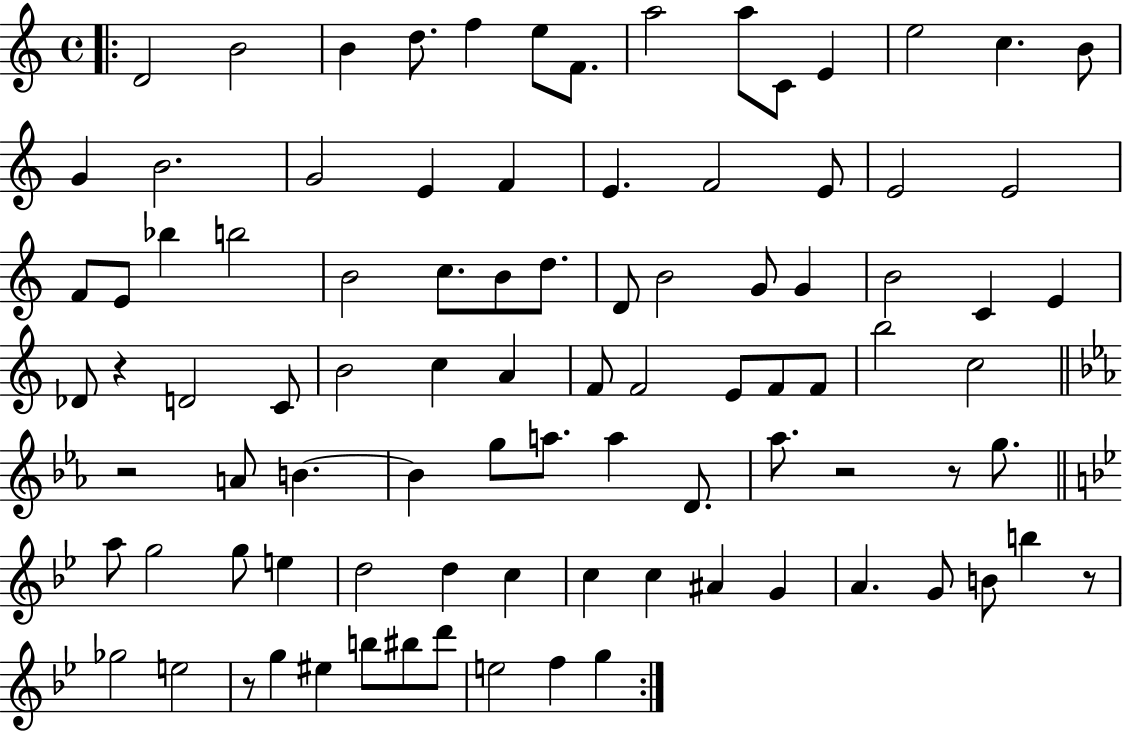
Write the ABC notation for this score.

X:1
T:
M:C
L:1/8
K:C
|: D4 B4 | B2 d3/2 f2 e F3/2 | a4 a C E2 | e4 c3 B |
G2 B6 | G4 E2 F2 | E3 F4 E | E4 E4 |
F E _b2 =b4 | B4 c3/2 B d3/2 | D B4 G G2 | B4 C2 E2 |
_D z2 =D4 C | B4 c2 A2 | F F4 E F F | b4 c4 ||
K:Eb
z4 =A =B3- | =B2 g =a3/2 =a2 D3/2 | a3/2 z4 z g3/2 ||
K:Gm
a g4 g =e2 | d4 d2 c2 | c2 c2 ^A2 G2 | A3 G =B =b2 z |
_g4 =e4 | z g2 ^e2 =b ^b d' | =e4 f2 g2 :|